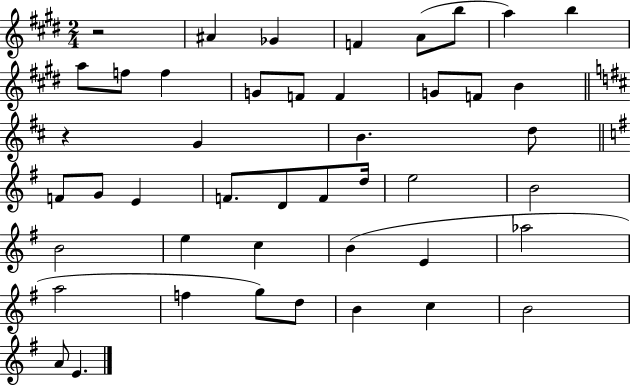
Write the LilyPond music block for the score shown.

{
  \clef treble
  \numericTimeSignature
  \time 2/4
  \key e \major
  r2 | ais'4 ges'4 | f'4 a'8( b''8 | a''4) b''4 | \break a''8 f''8 f''4 | g'8 f'8 f'4 | g'8 f'8 b'4 | \bar "||" \break \key d \major r4 g'4 | b'4. d''8 | \bar "||" \break \key g \major f'8 g'8 e'4 | f'8. d'8 f'8 d''16 | e''2 | b'2 | \break b'2 | e''4 c''4 | b'4( e'4 | aes''2 | \break a''2 | f''4 g''8) d''8 | b'4 c''4 | b'2 | \break a'8 e'4. | \bar "|."
}